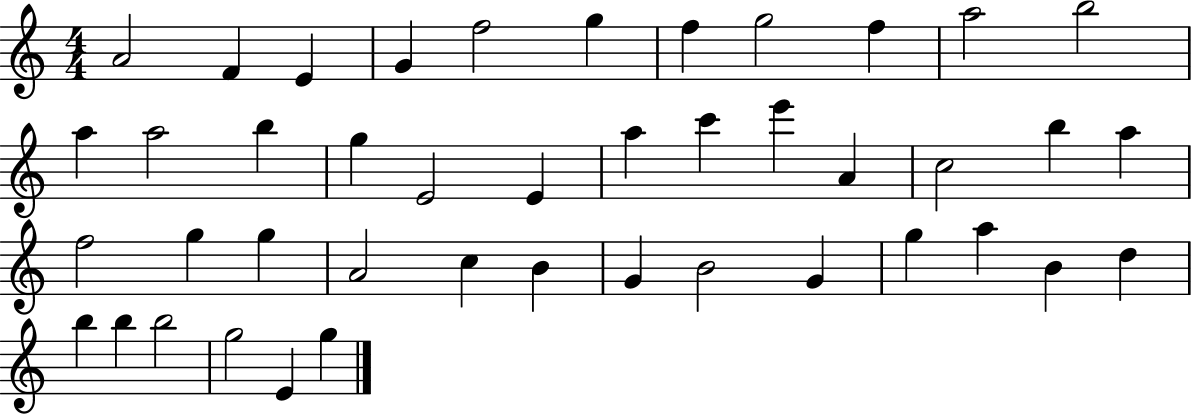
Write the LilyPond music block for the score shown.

{
  \clef treble
  \numericTimeSignature
  \time 4/4
  \key c \major
  a'2 f'4 e'4 | g'4 f''2 g''4 | f''4 g''2 f''4 | a''2 b''2 | \break a''4 a''2 b''4 | g''4 e'2 e'4 | a''4 c'''4 e'''4 a'4 | c''2 b''4 a''4 | \break f''2 g''4 g''4 | a'2 c''4 b'4 | g'4 b'2 g'4 | g''4 a''4 b'4 d''4 | \break b''4 b''4 b''2 | g''2 e'4 g''4 | \bar "|."
}